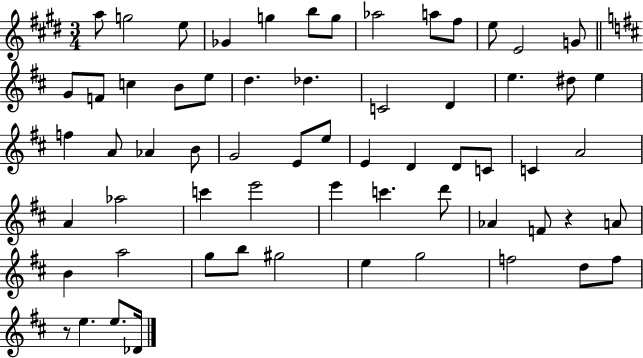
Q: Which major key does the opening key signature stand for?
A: E major